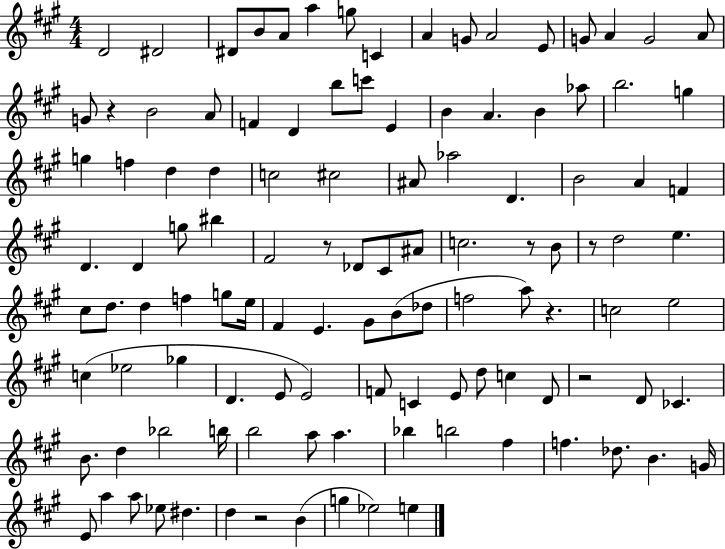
X:1
T:
M:4/4
L:1/8
K:A
D4 ^D4 | ^D B A a2 =g =C2 | A2 =G A4 E | =G A2 =G4 A |
=G z2 B4 A | =F2 D2 b =c' E2 | B2 A3 B2 _a | b6 =g2 |
=g2 =f2 d2 d2 | =c4 ^c4 | ^A _a4 D3 | B4 A2 =F2 |
D3 D2 =g ^b2 | F4 z _D C ^A | =c6 z B | z d4 e3 |
c d3/2 d2 =f2 =g e/2 | F2 E3 G (B _d | =f4 a) z3 | =c4 e4 |
(=c2 _e4 _g2 | D3 E E4) | =F =C2 E d =c2 D | z4 D _C3 |
B3/2 d2 _b4 =b/2 | b4 a a3 | _b2 =b4 f2 | =f3 _d3/2 B3 =G/2 |
E a2 a _e ^d3 | d2 z4 (B2 | =g2 _e4) =e2 |]